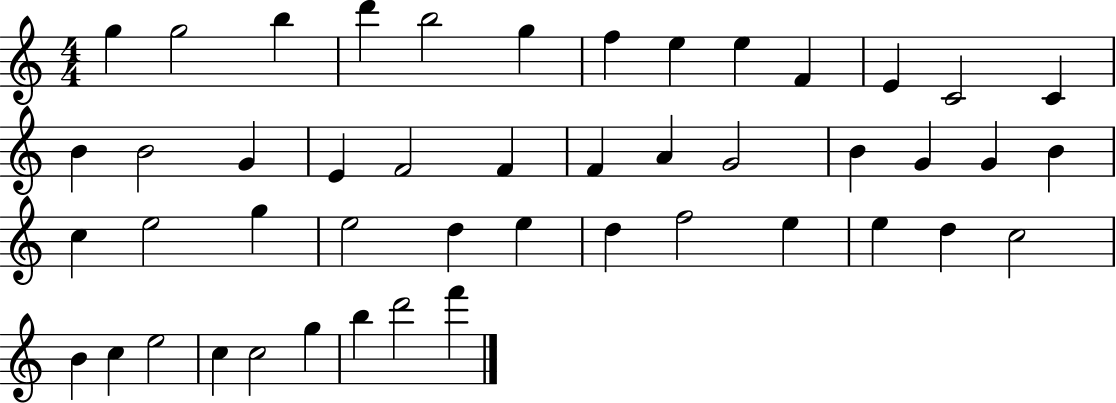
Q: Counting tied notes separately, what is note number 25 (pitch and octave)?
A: G4